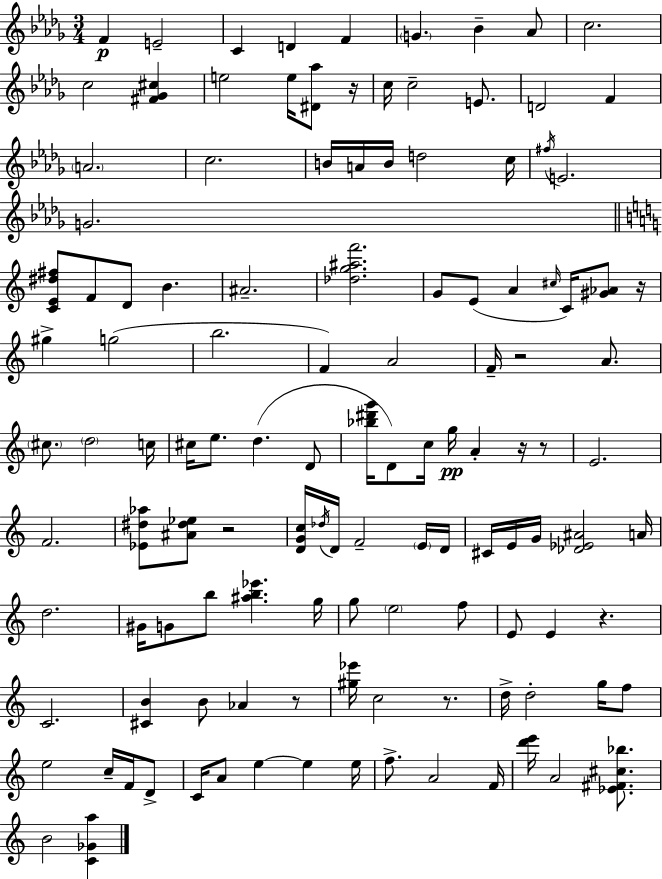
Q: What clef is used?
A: treble